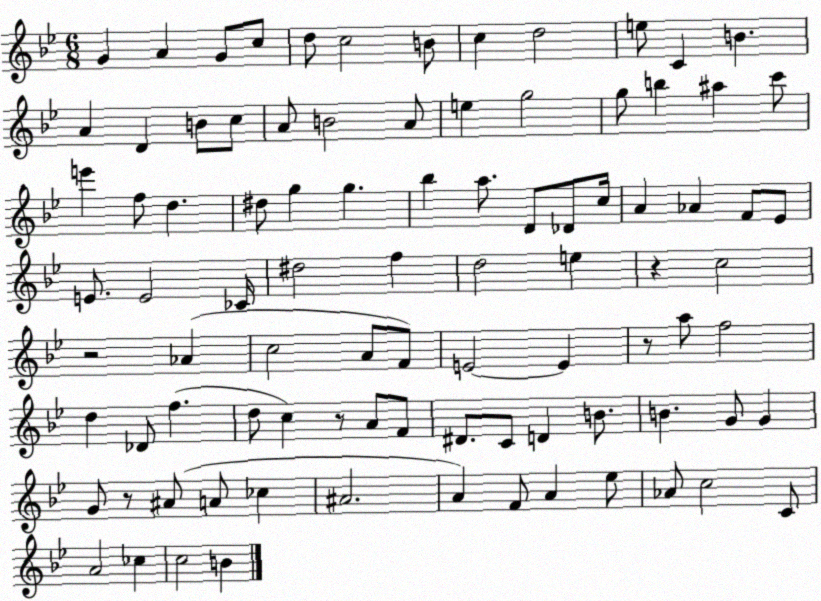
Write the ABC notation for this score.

X:1
T:
M:6/8
L:1/8
K:Bb
G2 A2 G c | d c4 =B | c2 d4 | =e C2 =B3 |
A2 D2 =B c | A =B4 A | =e2 g4 | g =b2 ^a2 c' |
=e'2 f d3 | ^d g2 g3 | b2 a3/2 D _D c/2 | A2 _A2 F E |
=E3/2 =E4 _C/2 | ^d4 f2 | d4 =e2 | z2 c4 |
z4 (_A2 | c4 A F) | =E4- =E2 | z a f4 |
d2 _D (f3 | d c2) z A F | ^D3/2 C =D2 =B3/2 | =B3 G G2 |
G z (^A =A _c2 | ^A6 | A2) F A2 e | _A c4 C |
A4 _c2 | c4 =B2 |]